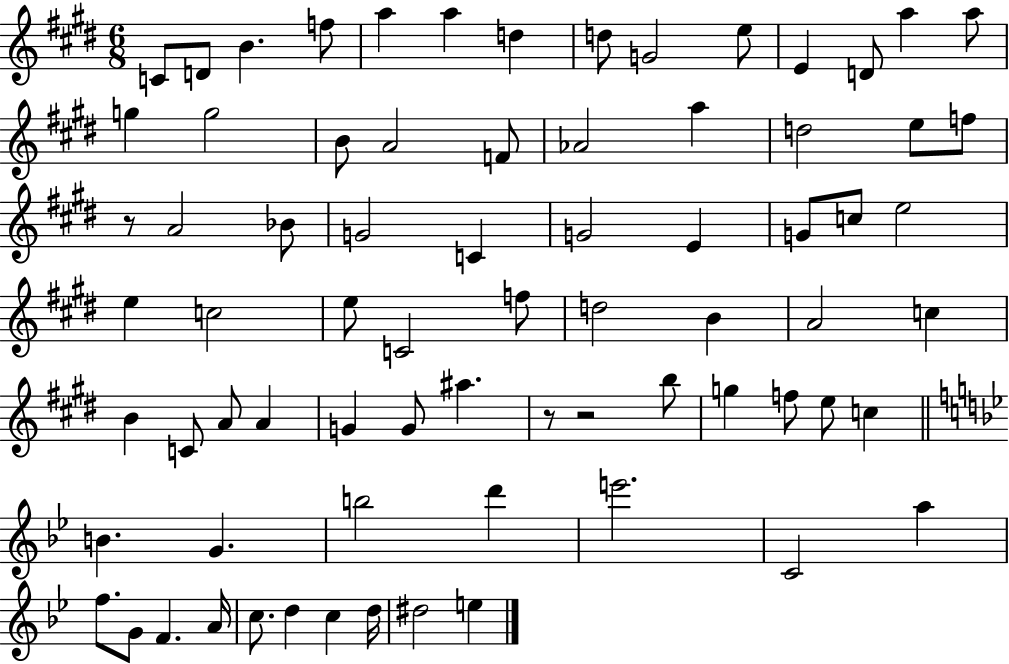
C4/e D4/e B4/q. F5/e A5/q A5/q D5/q D5/e G4/h E5/e E4/q D4/e A5/q A5/e G5/q G5/h B4/e A4/h F4/e Ab4/h A5/q D5/h E5/e F5/e R/e A4/h Bb4/e G4/h C4/q G4/h E4/q G4/e C5/e E5/h E5/q C5/h E5/e C4/h F5/e D5/h B4/q A4/h C5/q B4/q C4/e A4/e A4/q G4/q G4/e A#5/q. R/e R/h B5/e G5/q F5/e E5/e C5/q B4/q. G4/q. B5/h D6/q E6/h. C4/h A5/q F5/e. G4/e F4/q. A4/s C5/e. D5/q C5/q D5/s D#5/h E5/q